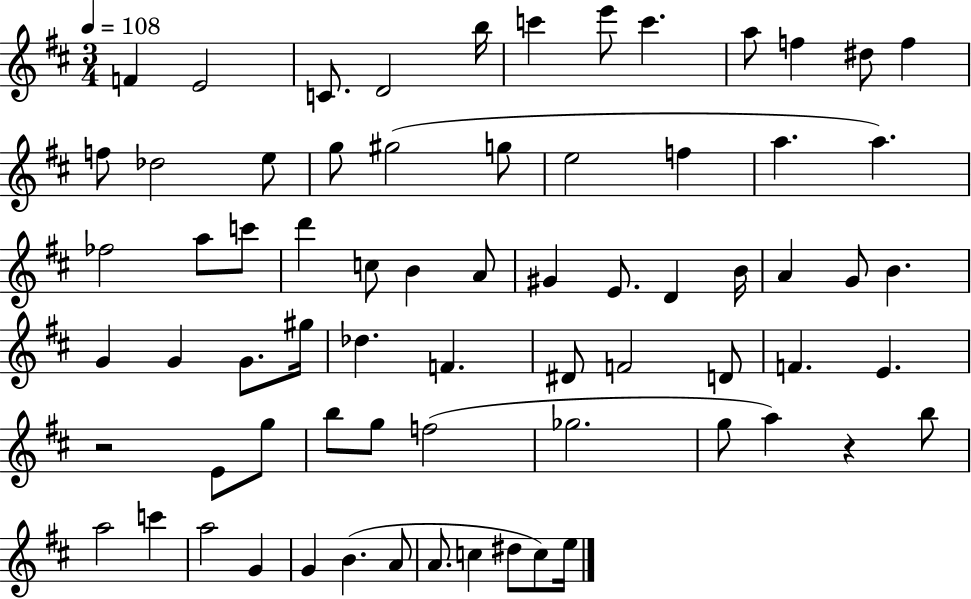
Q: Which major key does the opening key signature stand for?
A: D major